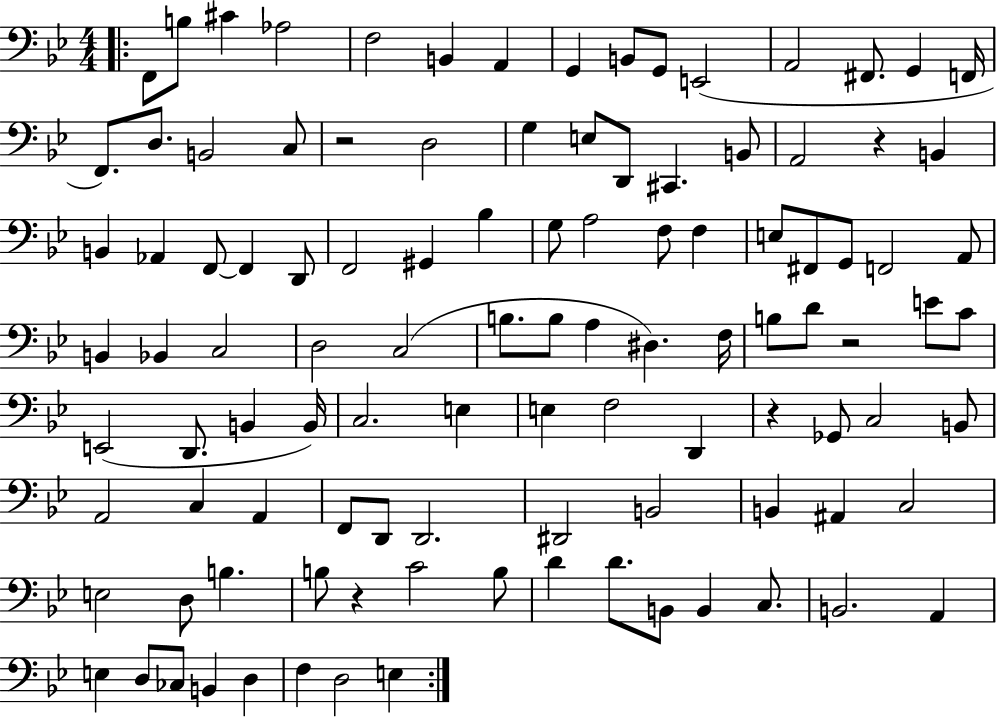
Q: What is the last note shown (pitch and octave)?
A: E3